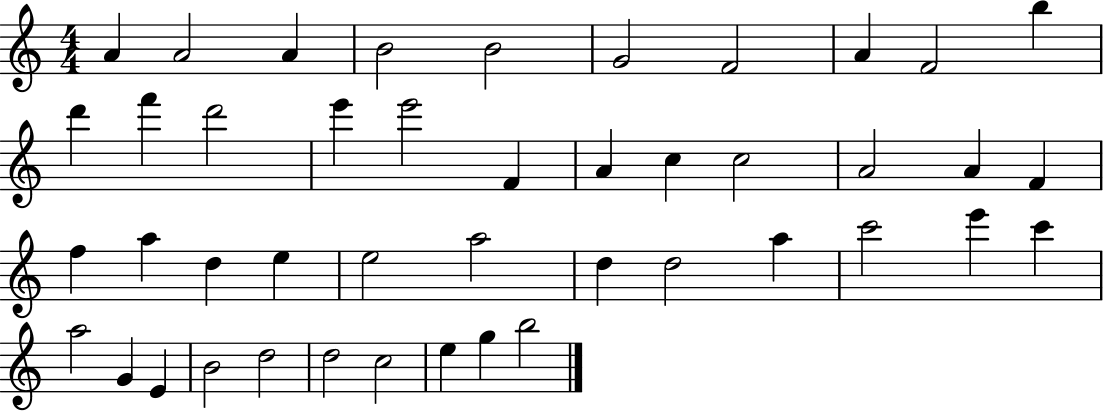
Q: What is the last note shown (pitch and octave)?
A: B5